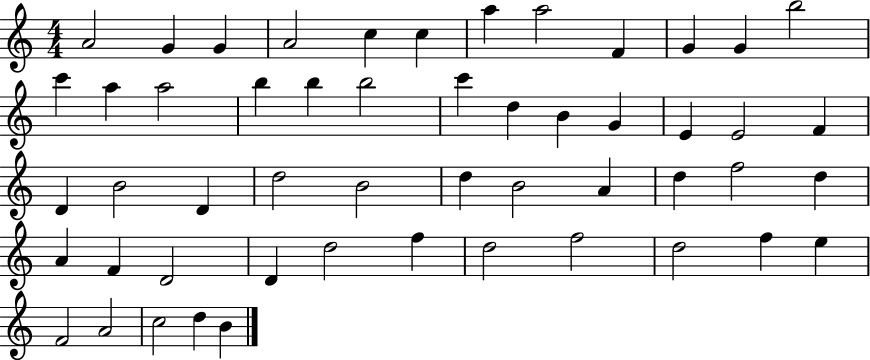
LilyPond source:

{
  \clef treble
  \numericTimeSignature
  \time 4/4
  \key c \major
  a'2 g'4 g'4 | a'2 c''4 c''4 | a''4 a''2 f'4 | g'4 g'4 b''2 | \break c'''4 a''4 a''2 | b''4 b''4 b''2 | c'''4 d''4 b'4 g'4 | e'4 e'2 f'4 | \break d'4 b'2 d'4 | d''2 b'2 | d''4 b'2 a'4 | d''4 f''2 d''4 | \break a'4 f'4 d'2 | d'4 d''2 f''4 | d''2 f''2 | d''2 f''4 e''4 | \break f'2 a'2 | c''2 d''4 b'4 | \bar "|."
}